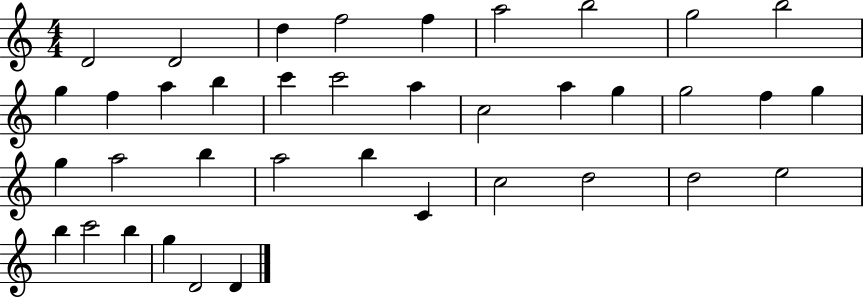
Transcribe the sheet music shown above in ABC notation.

X:1
T:
M:4/4
L:1/8
K:C
D4 D4 | d2 f4 f2 | a4 b4 | g4 b4 |
g2 f2 a2 b2 | c'2 c'4 a2 | c4 a2 g2 | g4 f2 g2 |
g2 a4 b2 | a4 b2 C2 | c4 d4 | d4 e4 |
b2 c'4 b2 | g2 D4 D2 |]